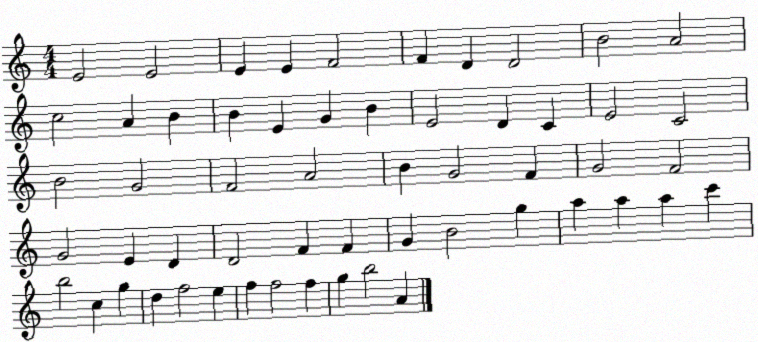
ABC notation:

X:1
T:
M:4/4
L:1/8
K:C
E4 E4 | E2 E2 F4 | F2 D2 D4 | B4 A4 |
c4 A2 B2 | B2 E2 G2 B2 | E4 D2 C2 | E4 C4 |
B4 G4 | F4 A4 | B2 G4 F2 | G4 F4 |
G4 E2 D2 | D4 F2 F2 | G2 B4 g2 | a2 a2 a2 c'2 |
b4 c2 g2 | d2 f4 e2 | f2 f4 f2 | g2 b4 A2 |]